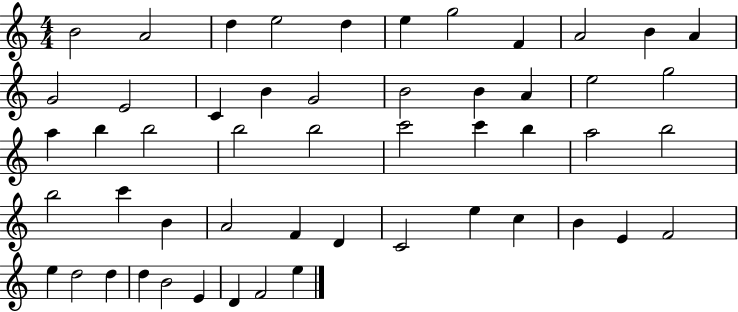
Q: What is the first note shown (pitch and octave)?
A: B4